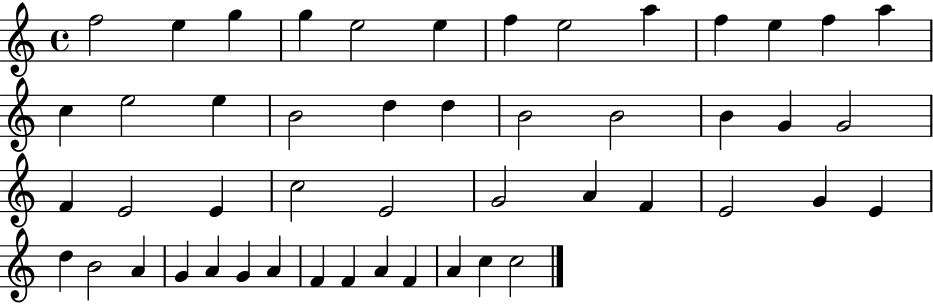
{
  \clef treble
  \time 4/4
  \defaultTimeSignature
  \key c \major
  f''2 e''4 g''4 | g''4 e''2 e''4 | f''4 e''2 a''4 | f''4 e''4 f''4 a''4 | \break c''4 e''2 e''4 | b'2 d''4 d''4 | b'2 b'2 | b'4 g'4 g'2 | \break f'4 e'2 e'4 | c''2 e'2 | g'2 a'4 f'4 | e'2 g'4 e'4 | \break d''4 b'2 a'4 | g'4 a'4 g'4 a'4 | f'4 f'4 a'4 f'4 | a'4 c''4 c''2 | \break \bar "|."
}